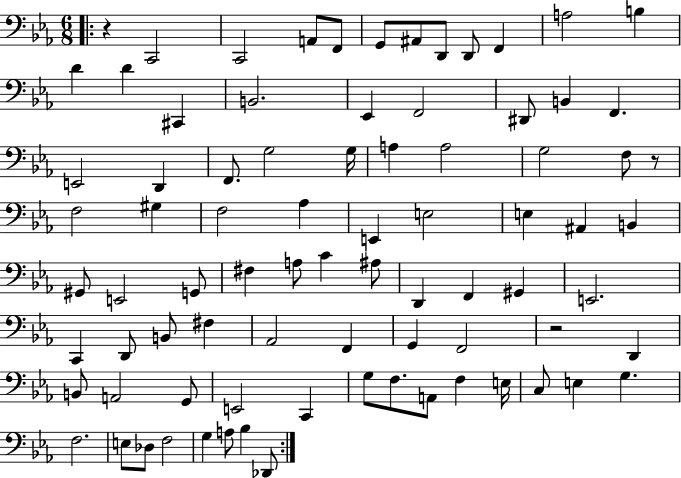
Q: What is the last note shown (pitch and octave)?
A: Db2